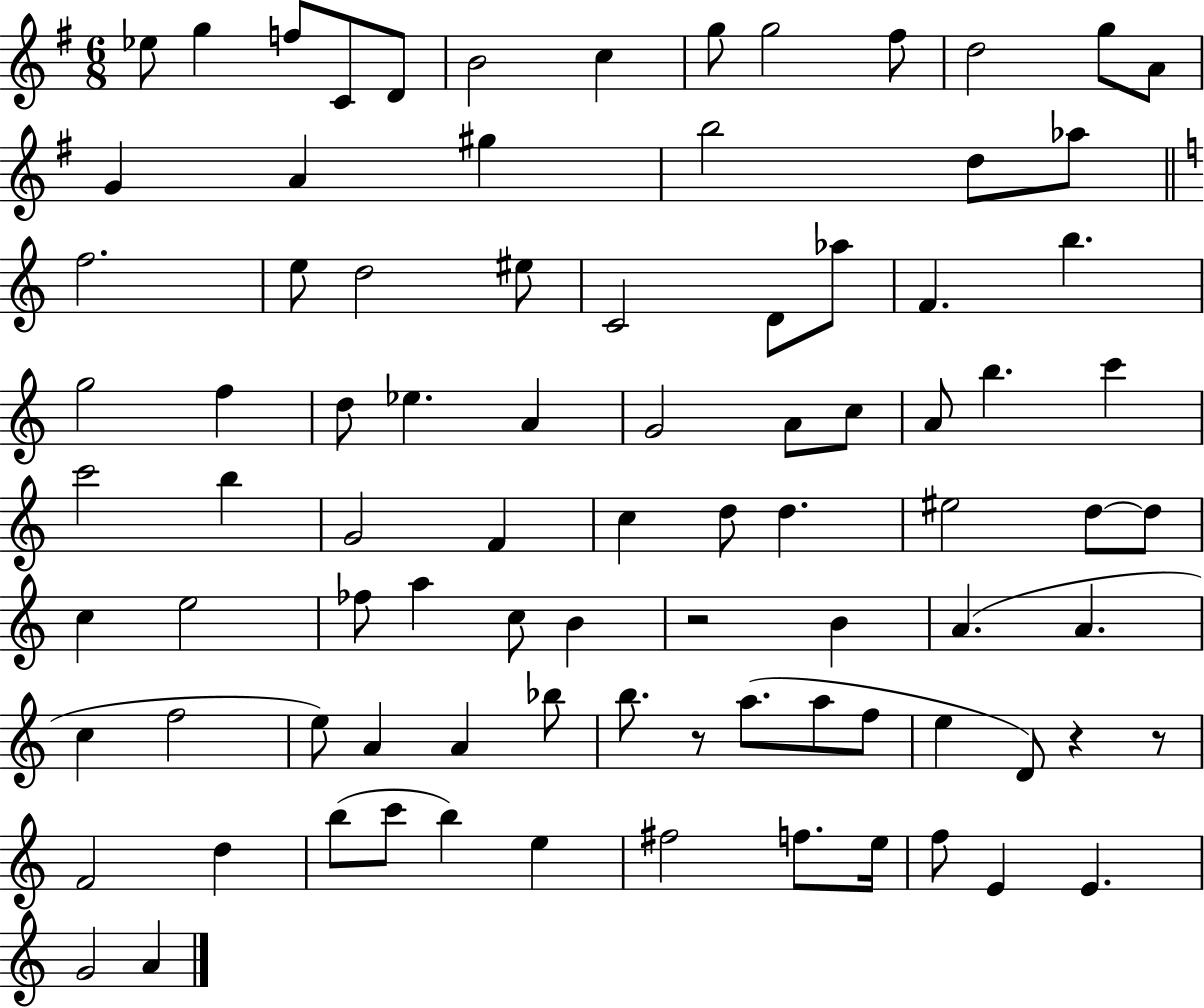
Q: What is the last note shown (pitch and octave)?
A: A4